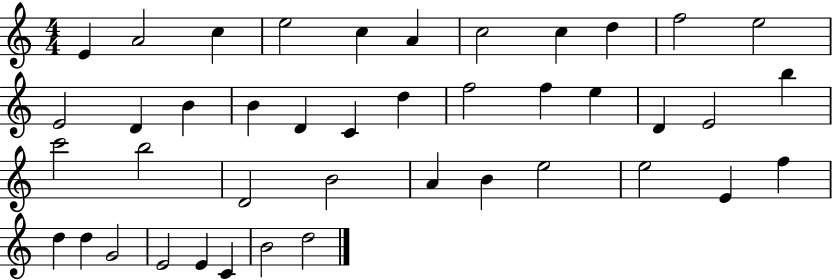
{
  \clef treble
  \numericTimeSignature
  \time 4/4
  \key c \major
  e'4 a'2 c''4 | e''2 c''4 a'4 | c''2 c''4 d''4 | f''2 e''2 | \break e'2 d'4 b'4 | b'4 d'4 c'4 d''4 | f''2 f''4 e''4 | d'4 e'2 b''4 | \break c'''2 b''2 | d'2 b'2 | a'4 b'4 e''2 | e''2 e'4 f''4 | \break d''4 d''4 g'2 | e'2 e'4 c'4 | b'2 d''2 | \bar "|."
}